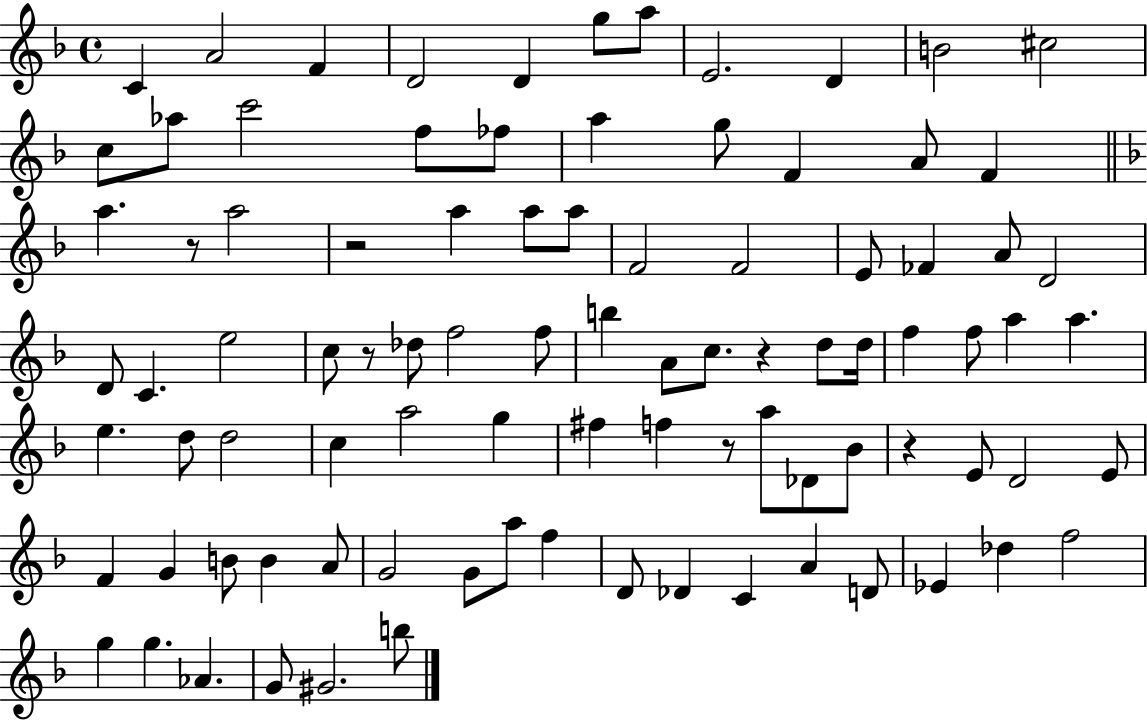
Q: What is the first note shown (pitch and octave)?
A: C4